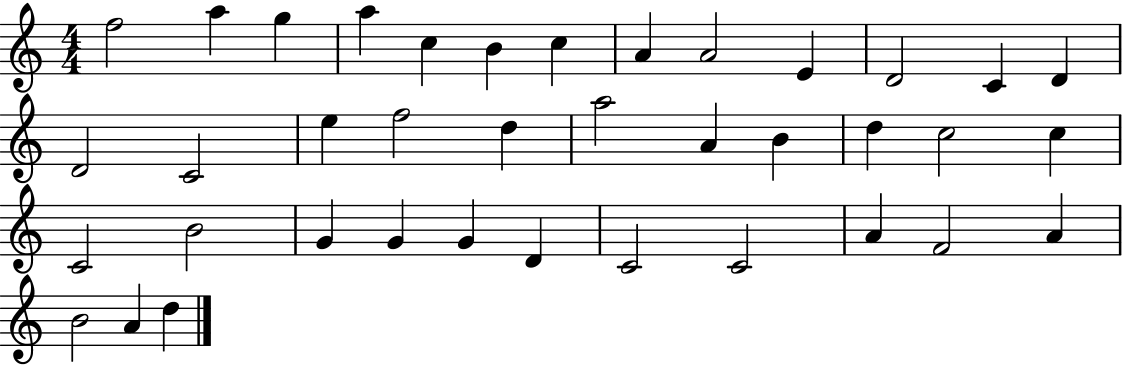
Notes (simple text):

F5/h A5/q G5/q A5/q C5/q B4/q C5/q A4/q A4/h E4/q D4/h C4/q D4/q D4/h C4/h E5/q F5/h D5/q A5/h A4/q B4/q D5/q C5/h C5/q C4/h B4/h G4/q G4/q G4/q D4/q C4/h C4/h A4/q F4/h A4/q B4/h A4/q D5/q